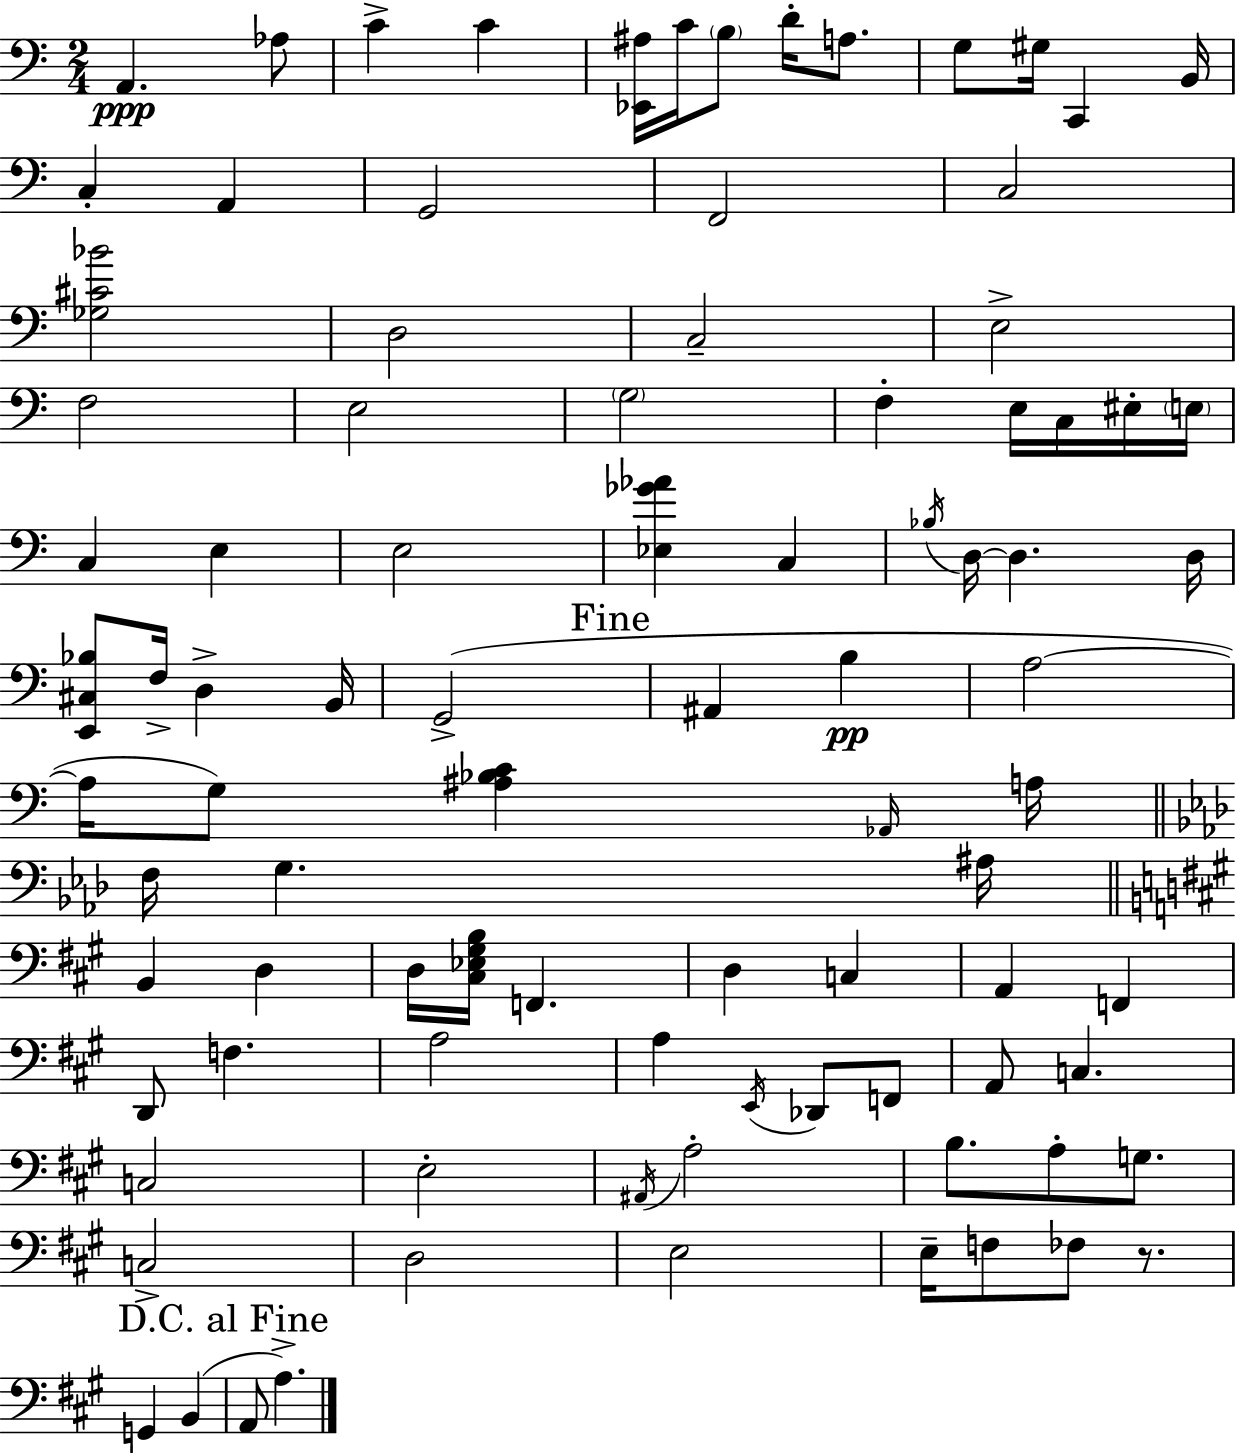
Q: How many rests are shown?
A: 1